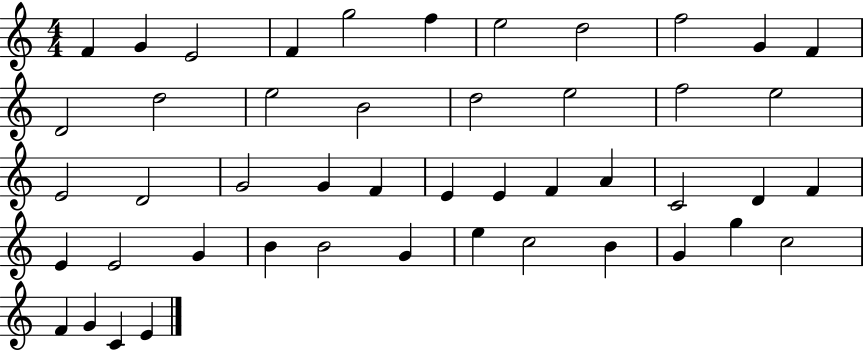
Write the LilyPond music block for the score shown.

{
  \clef treble
  \numericTimeSignature
  \time 4/4
  \key c \major
  f'4 g'4 e'2 | f'4 g''2 f''4 | e''2 d''2 | f''2 g'4 f'4 | \break d'2 d''2 | e''2 b'2 | d''2 e''2 | f''2 e''2 | \break e'2 d'2 | g'2 g'4 f'4 | e'4 e'4 f'4 a'4 | c'2 d'4 f'4 | \break e'4 e'2 g'4 | b'4 b'2 g'4 | e''4 c''2 b'4 | g'4 g''4 c''2 | \break f'4 g'4 c'4 e'4 | \bar "|."
}